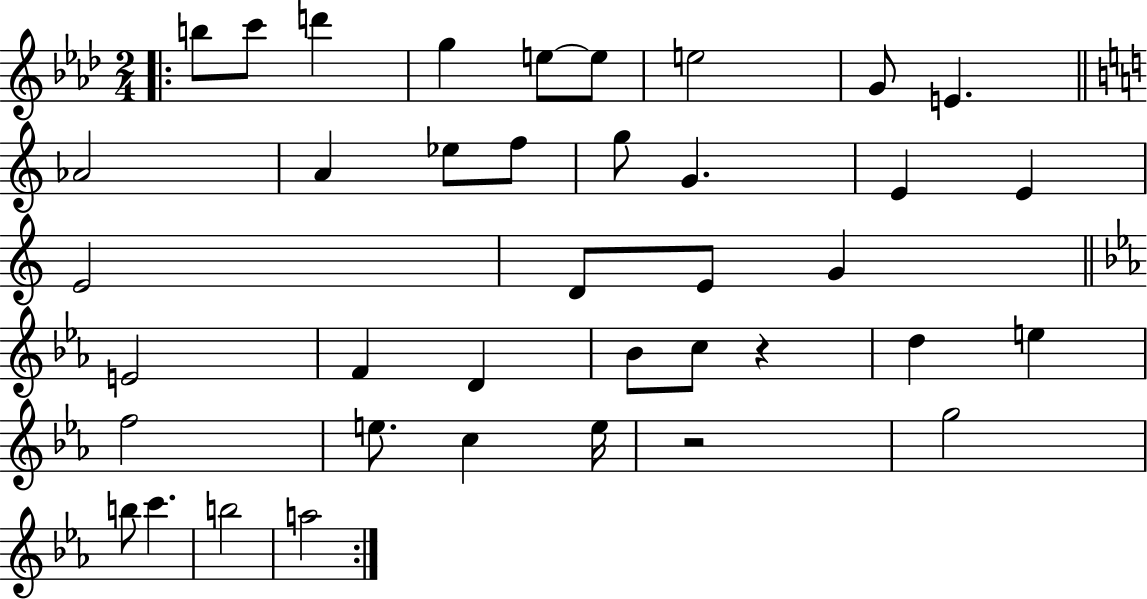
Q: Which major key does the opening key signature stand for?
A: Ab major